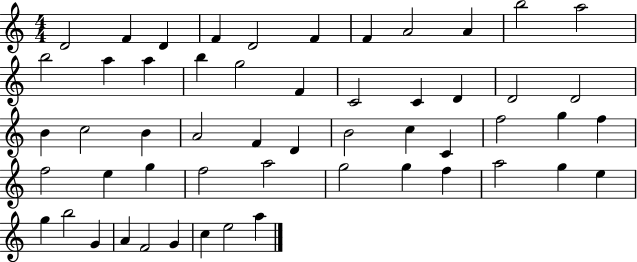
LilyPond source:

{
  \clef treble
  \numericTimeSignature
  \time 4/4
  \key c \major
  d'2 f'4 d'4 | f'4 d'2 f'4 | f'4 a'2 a'4 | b''2 a''2 | \break b''2 a''4 a''4 | b''4 g''2 f'4 | c'2 c'4 d'4 | d'2 d'2 | \break b'4 c''2 b'4 | a'2 f'4 d'4 | b'2 c''4 c'4 | f''2 g''4 f''4 | \break f''2 e''4 g''4 | f''2 a''2 | g''2 g''4 f''4 | a''2 g''4 e''4 | \break g''4 b''2 g'4 | a'4 f'2 g'4 | c''4 e''2 a''4 | \bar "|."
}